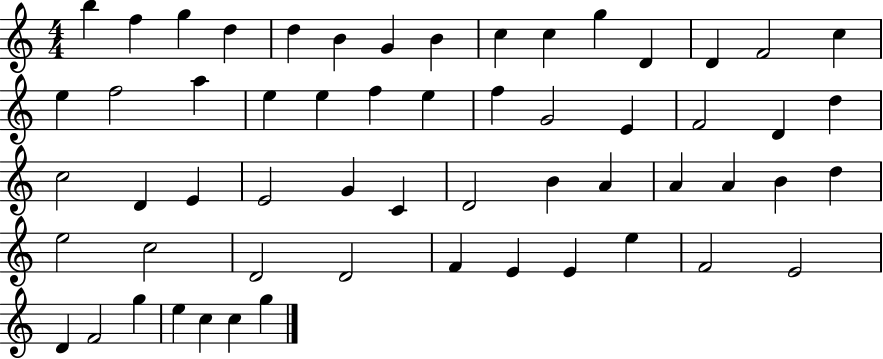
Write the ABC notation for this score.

X:1
T:
M:4/4
L:1/8
K:C
b2 f2 g2 d2 | d2 B2 G2 B2 | c2 c2 g2 D2 | D2 F4 c2 |
e2 f4 a2 | e2 e2 f2 e2 | f2 G4 E2 | F4 D2 d2 |
c4 D2 E2 | E4 G2 C2 | D4 B2 A2 | A2 A2 B2 d2 |
e4 c4 | D4 D4 | F2 E2 E2 e2 | F4 E4 |
D2 F4 g2 | e2 c2 c2 g2 |]